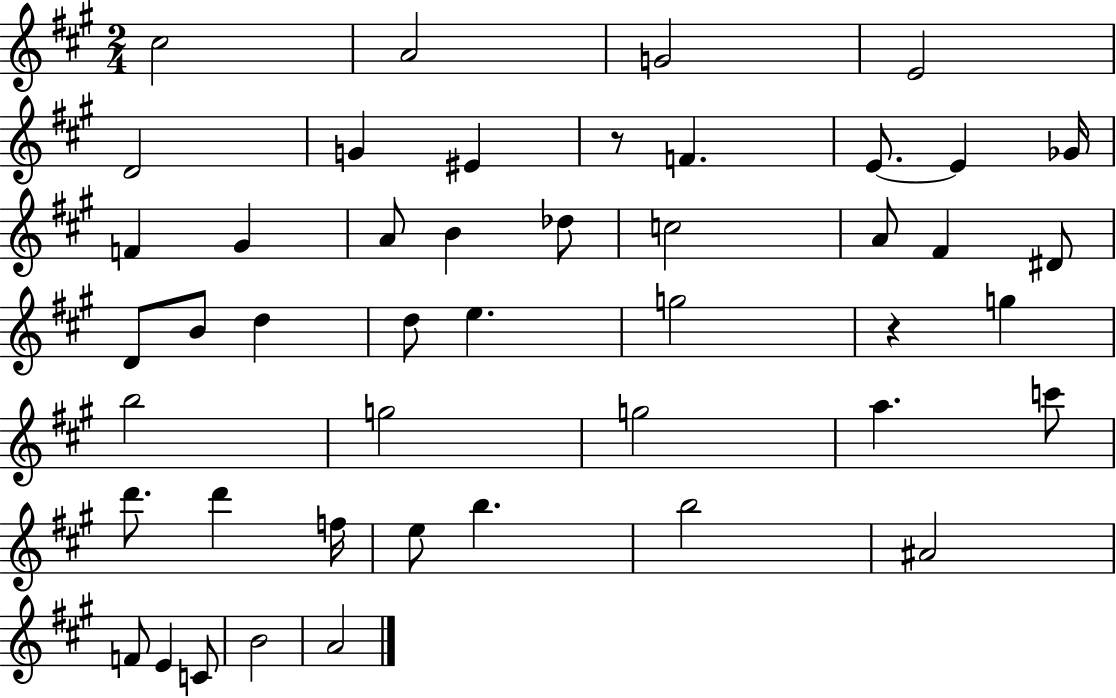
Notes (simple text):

C#5/h A4/h G4/h E4/h D4/h G4/q E#4/q R/e F4/q. E4/e. E4/q Gb4/s F4/q G#4/q A4/e B4/q Db5/e C5/h A4/e F#4/q D#4/e D4/e B4/e D5/q D5/e E5/q. G5/h R/q G5/q B5/h G5/h G5/h A5/q. C6/e D6/e. D6/q F5/s E5/e B5/q. B5/h A#4/h F4/e E4/q C4/e B4/h A4/h